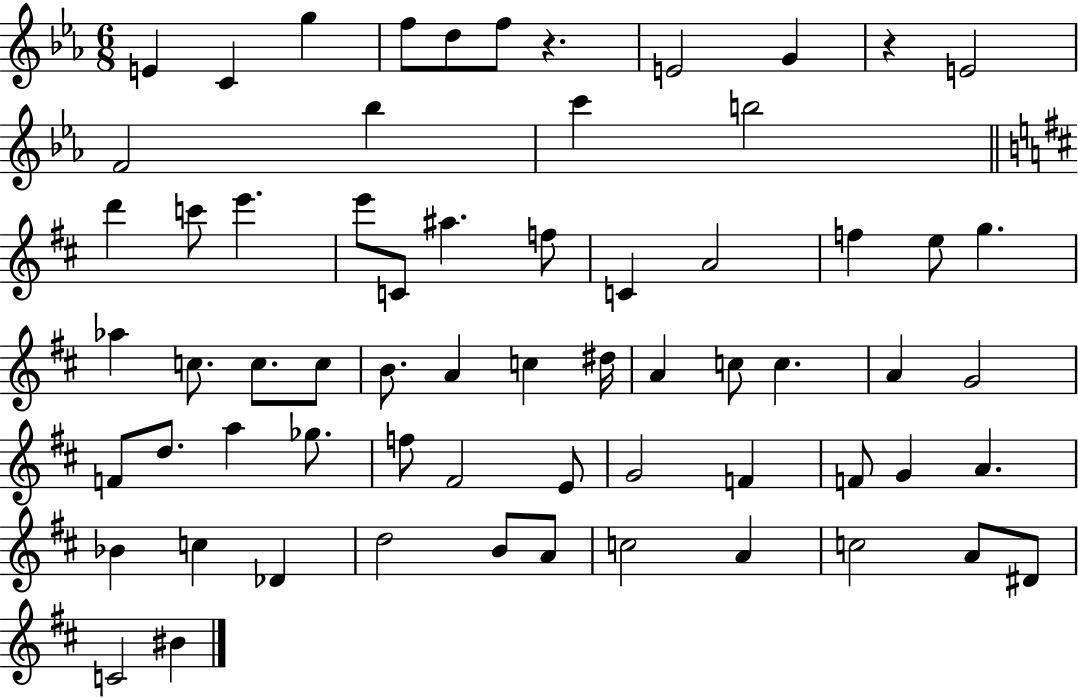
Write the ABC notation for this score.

X:1
T:
M:6/8
L:1/8
K:Eb
=E2 C2 g2 | f d f z3 | =E4 G2 | z2 =E4 |
F4 b2 | c'2 =b4 ||
K:Bm
d'2 =c' e'3 | e' =C ^a3 =f | =C2 A4 | =f2 e g3 |
_a2 =c3/2 =c3/2 =c | B3/2 A2 =c2 ^d/2 | A2 =c =c3 | A2 G4 |
=F d3/2 a2 _g3/2 | =f ^F4 E | G4 =F2 | =F G2 A3 |
_B2 =c2 _D2 | d4 B A | =c4 A2 | =c4 A ^D |
=C4 ^B2 |]